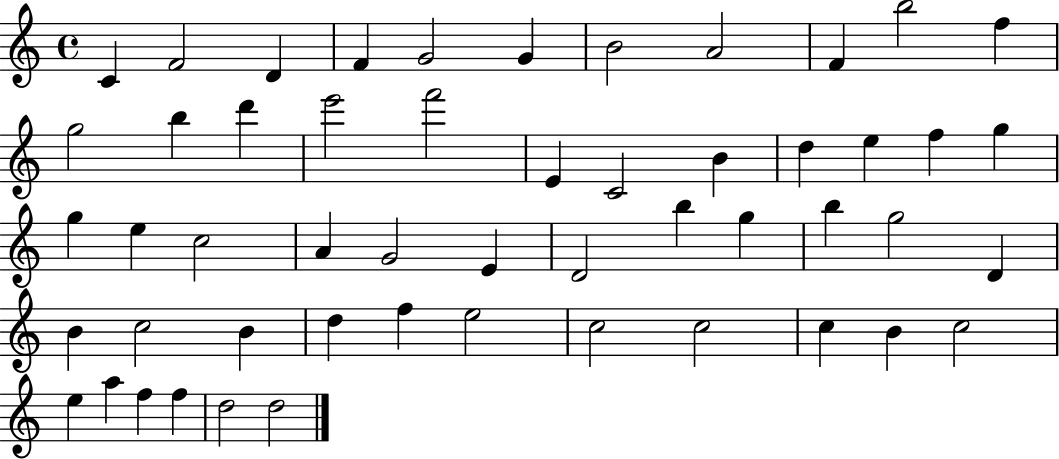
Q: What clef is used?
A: treble